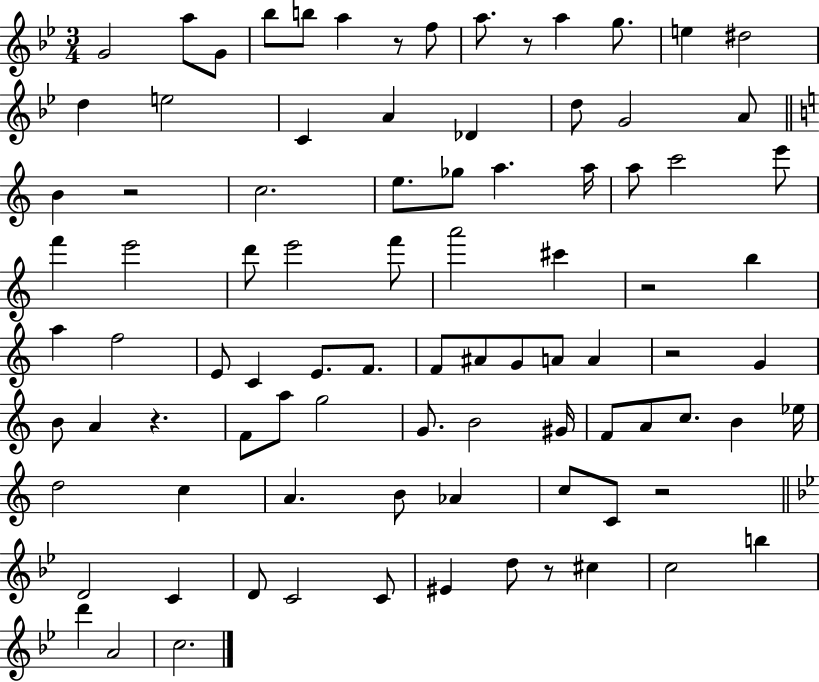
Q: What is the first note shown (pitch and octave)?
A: G4